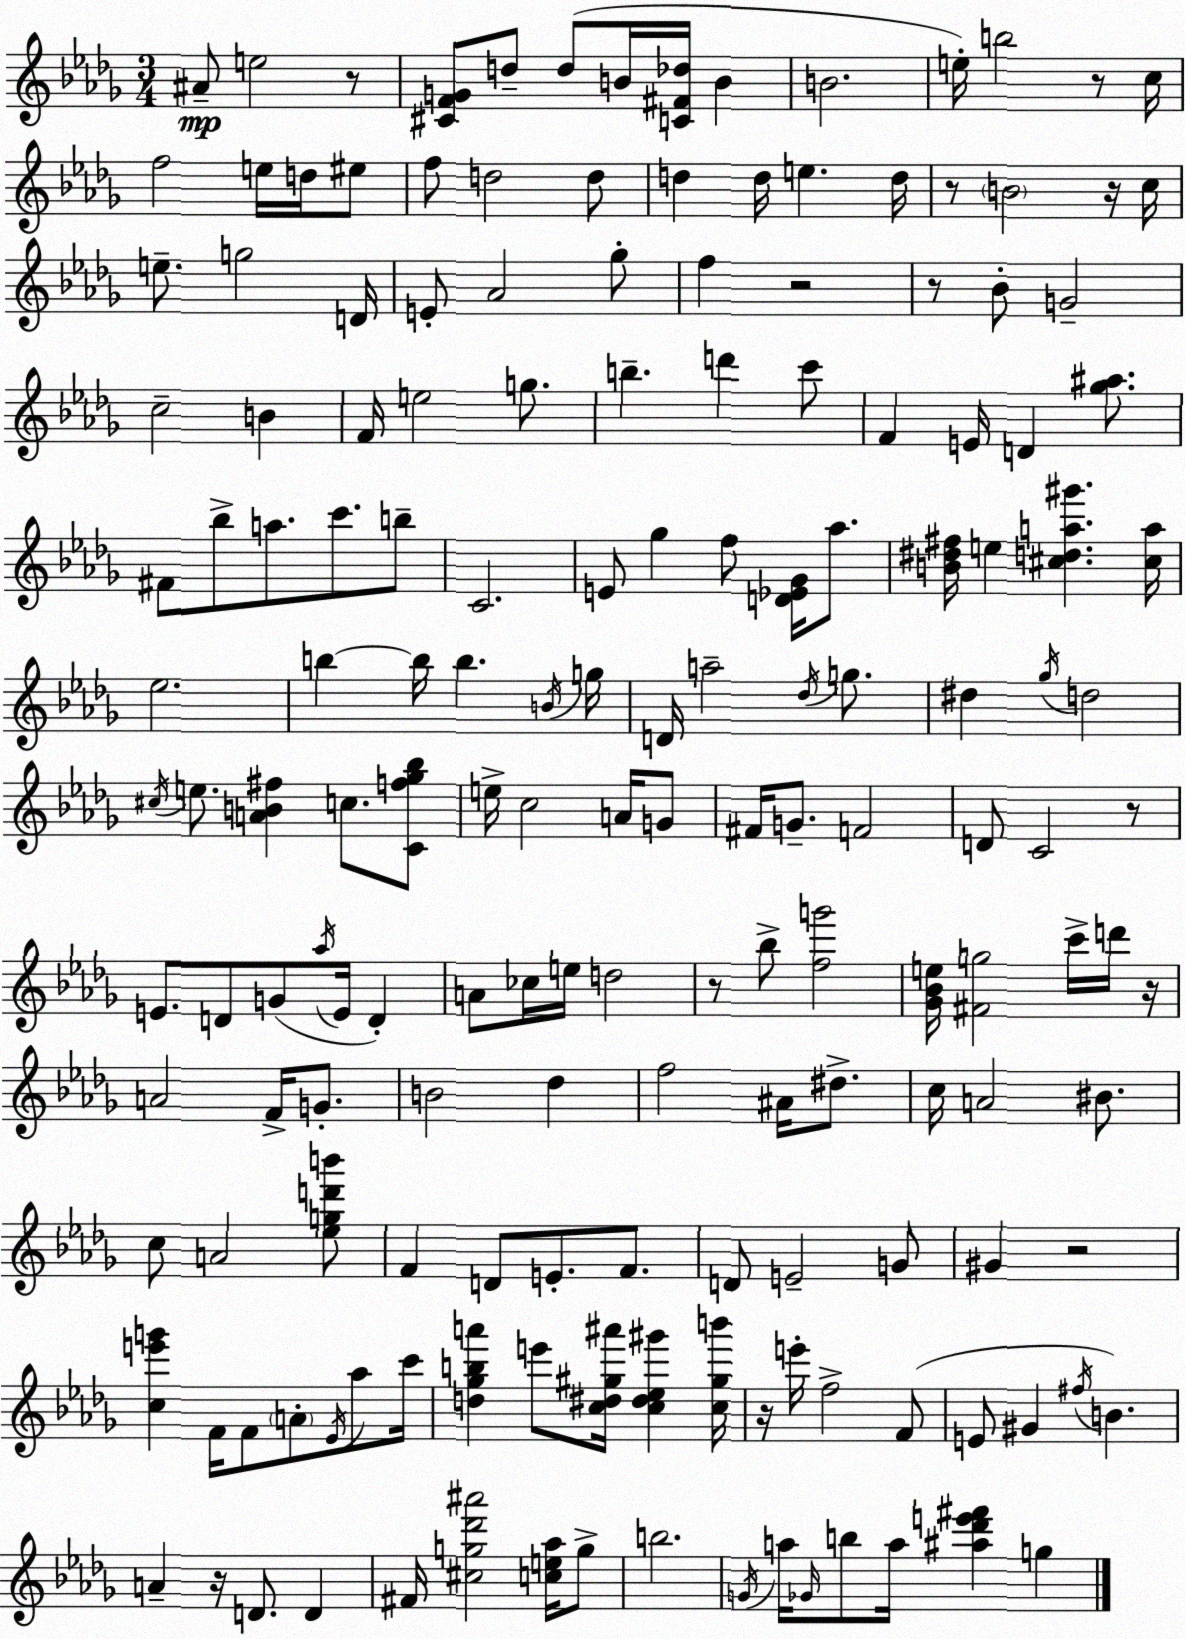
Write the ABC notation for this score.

X:1
T:
M:3/4
L:1/8
K:Bbm
!mp!!tenuto!^A =e4 z | [^CF=G] !tenuto!=d (=d =B/2 [=C^F_d]/2 =B2 | =B6 | .=e/2) =b4 z c/2 |
f4 =e/2 =d/2 ^e | f =d4 =d | =d2 =d/2 =e3 =d/2 | z =B4 z/2 c/2 |
!tenuto!=e3/2 =g4 =D/2 | .=E A4 .g | f2 z4 | z .B !tenuto!=G4 |
!tenuto!c4 =B2 | F/2 =e4 =g3/2 | !tenuto!=b3 =d'2 c' | F2 =E/2 =D2 [g^a]3/2 |
^F !accent!b =a3/2 c'3/2 !tenuto!=b | C6 | =E g2 f [=D_EG]/2 a3/2 | [=B^d^f]/2 =e2 [^c=d=a^g']3 [^c=a]/2 |
e6 | =b2- =b/2 =b3 {/=B/2} =g/2 | =D/2 !tenuto!=a4 {/_d/2} =g3/2 | ^d2 {/g/2} =d4 |
{/^c/2} =e3/2 [=A=B^f]2 =c3/2 [=C=fg_b] | !accent!=e/2 c4 =A/2 =G | ^F/2 !tenuto!=G3/2 =F4 | =D C4 z |
=E3/2 =D (=G {/a/2} =E/2 .=D2) | =A _c/2 =e/2 =d4 | z !accent!b [f=g']4 | [GB=e]/2 [^F=g]4 !accent!c'/2 =d'/2 z/2 |
=A4 !accent!F/2 .=G3/2 | =B4 d2 | f4 ^A/2 !accent!^d3/2 | c/2 =A4 ^B3/2 |
c =A4 [e=g=d'=b'] | F2 =D .=E3/2 F3/2 | =D !tenuto!=E4 =G | ^G2 z4 |
[c=e'=g']2 F/2 F .=A {/_E/2} _a c'/2 | [=dg=b=a']2 =e' [c^d^g^a']/2 [c^d_e^g']2 [c^g=b']/2 | z/2 .=e'/2 !accent!f4 (F | =E ^G2 {/^f/2} =B3) |
!tenuto!=A2 z/2 =D3/2 =D2 | ^F/2 [^c=gd'^a']4 [=c=e_a]/2 !accent!=g | =b6 | {/=G/2} =a/2 {_G/2} =b =a/2 [^ad'=e'^f']2 =g2 |]